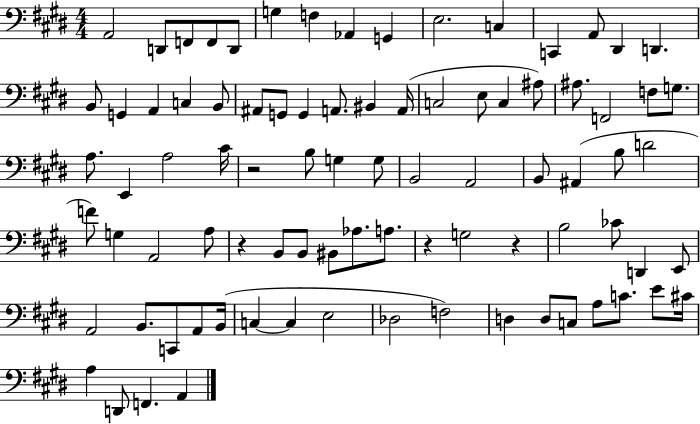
X:1
T:
M:4/4
L:1/8
K:E clef=bass
A,,4 =D,, =F,, =F,, =D,, | =G,2 =F,2 _A,,2 =G,,2 | E,6 =C,2 | =C,,2 A,, D,,2 =D,,3 |
B,, =G,,2 A,,2 =C,2 B,, | ^A,, =G,, =G,,2 =A,,3/2 ^B,,2 (=A,,/2 | =C,4 E, =C,2 ^A,) | ^A,3/2 =F,,4 =F, =G,3/2 |
A,3/2 E,,2 A,4 C/2 | z4 B, =G,2 =G, | B,,4 A,,4 | B,, (^A,,2 B, =D4 |
=F) =G,2 A,,4 A, | z2 B,, B,, ^B,, _A,3/2 =A,3/2 | z2 =G,4 z2 | B,4 _C =D,,2 E,, |
A,,4 B,,3/2 =C,, A,, (B,,/2 | =C,2- =C,2 E,4 | _D,4 =F,4) | =D,2 =D, =C, A, =C3/2 E ^C/2 |
A,2 =D,, =F,,3 A,,2 |]